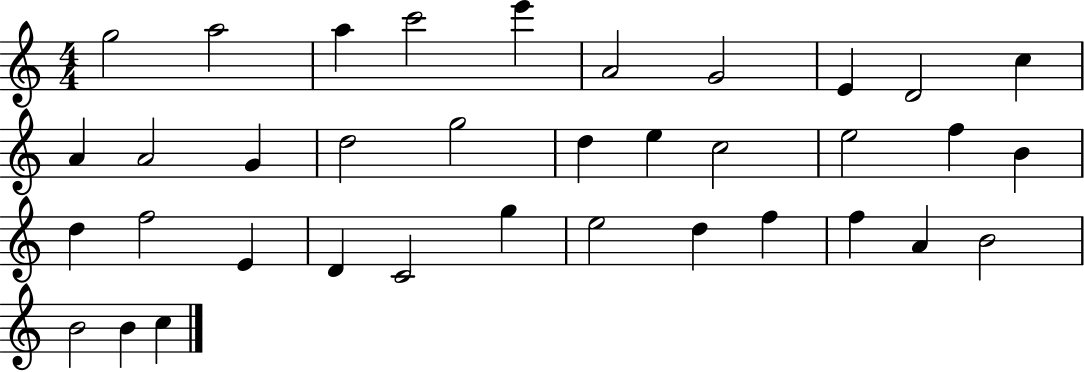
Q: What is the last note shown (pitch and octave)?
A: C5